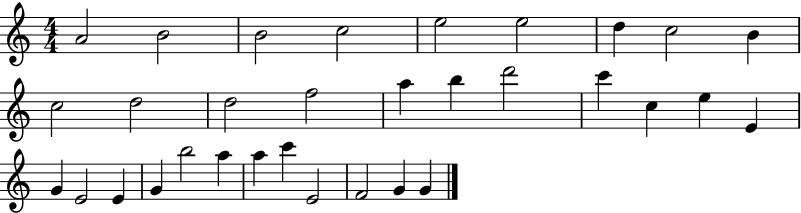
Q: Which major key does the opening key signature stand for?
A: C major